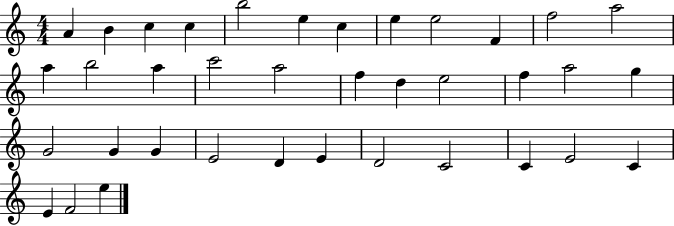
X:1
T:
M:4/4
L:1/8
K:C
A2 B2 c2 c2 | b4 e2 c2 | e2 e4 F2 | f4 a4 |
a2 b4 a2 | c'4 a4 | f2 d2 e4 | f2 a4 g2 |
G4 G2 G2 | E4 D2 E2 | D4 C4 | C2 E4 C2 |
E2 F4 e2 |]